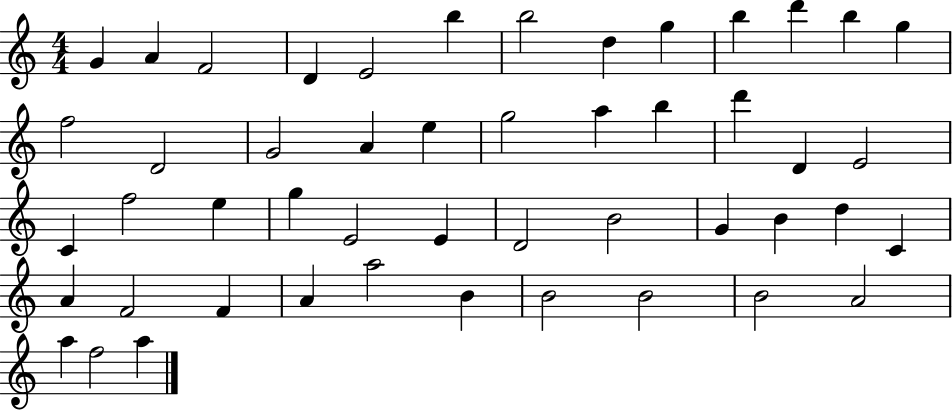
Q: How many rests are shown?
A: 0